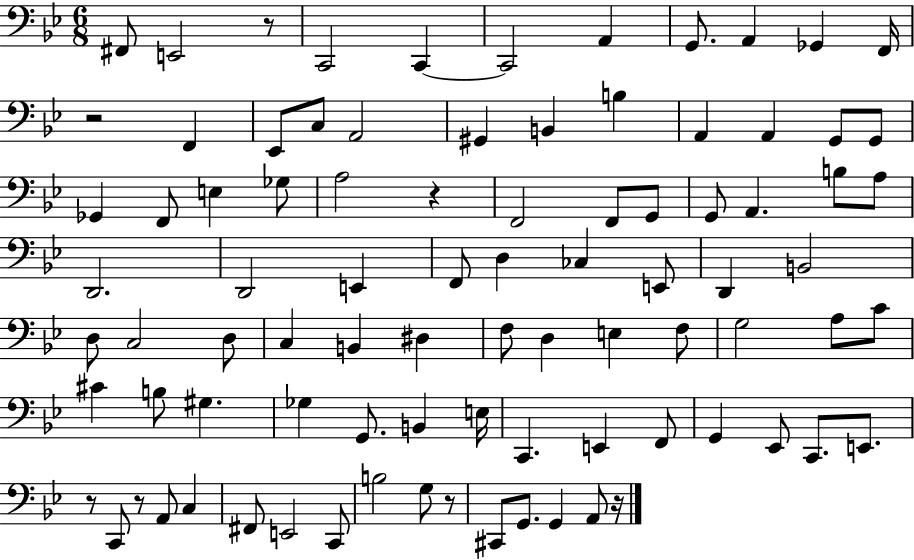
{
  \clef bass
  \numericTimeSignature
  \time 6/8
  \key bes \major
  fis,8 e,2 r8 | c,2 c,4~ | c,2 a,4 | g,8. a,4 ges,4 f,16 | \break r2 f,4 | ees,8 c8 a,2 | gis,4 b,4 b4 | a,4 a,4 g,8 g,8 | \break ges,4 f,8 e4 ges8 | a2 r4 | f,2 f,8 g,8 | g,8 a,4. b8 a8 | \break d,2. | d,2 e,4 | f,8 d4 ces4 e,8 | d,4 b,2 | \break d8 c2 d8 | c4 b,4 dis4 | f8 d4 e4 f8 | g2 a8 c'8 | \break cis'4 b8 gis4. | ges4 g,8. b,4 e16 | c,4. e,4 f,8 | g,4 ees,8 c,8. e,8. | \break r8 c,8 r8 a,8 c4 | fis,8 e,2 c,8 | b2 g8 r8 | cis,8 g,8. g,4 a,8 r16 | \break \bar "|."
}